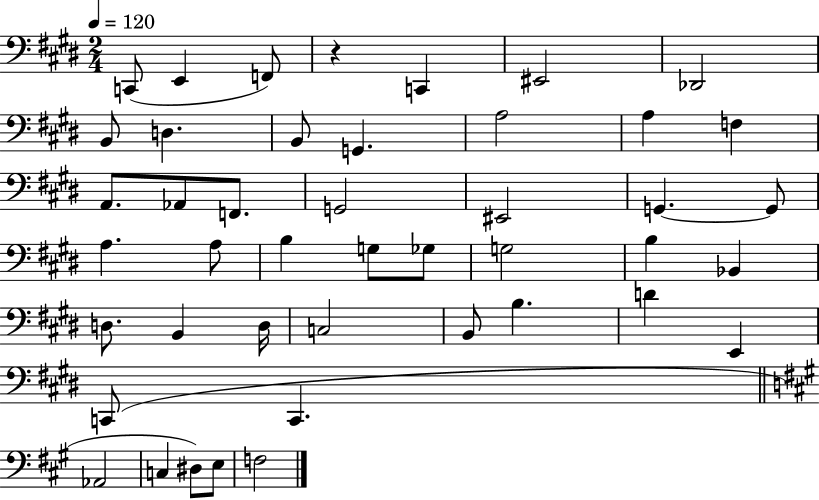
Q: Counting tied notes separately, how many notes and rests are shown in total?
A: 44